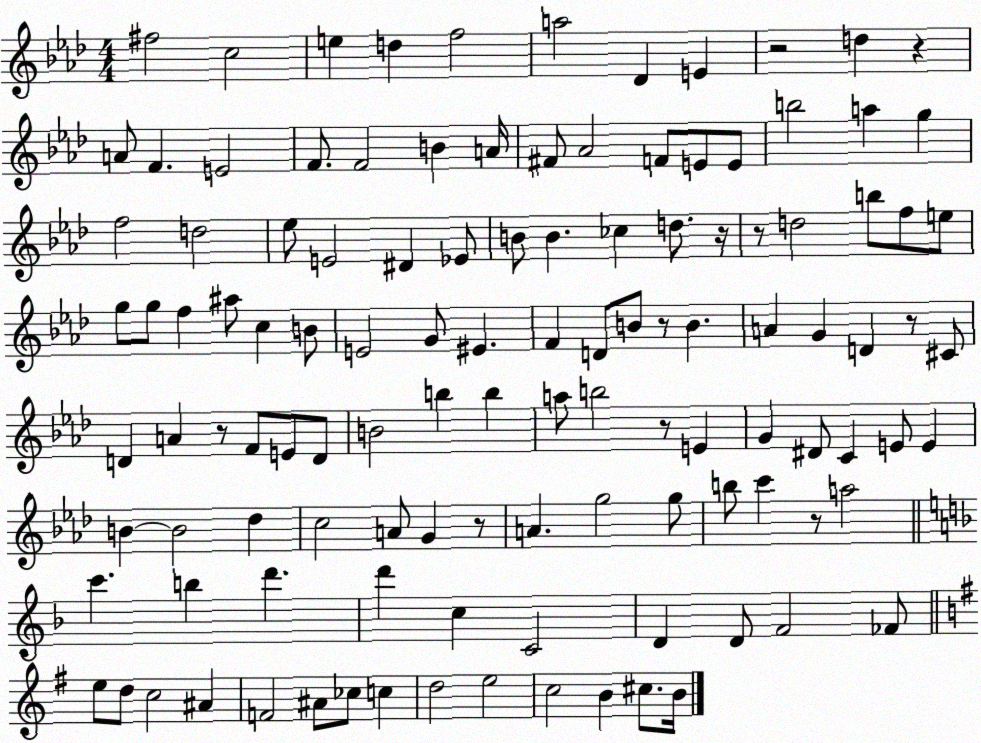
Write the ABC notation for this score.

X:1
T:
M:4/4
L:1/8
K:Ab
^f4 c4 | =e2 =d2 f4 | =a4 D2 =E2 | z4 =d2 z2 |
=A F3 =E4 | F3/2 F4 =B2 =A/2 | ^F A4 =F =E =E | =b4 =a2 g2 |
f4 =d4 | e =E4 ^D2 _E | =B =B3 _c2 =d3/2 z/2 | z =d4 =b f =e |
g g f2 ^a c2 =B | =E4 G ^E3 | F2 =D =B z =B3 | =A2 G2 =D2 z ^C |
=D2 =A2 z F =E =D | =B4 =b2 =b2 | =a =b4 z =E2 | G2 ^D C2 =E =E2 |
=B2- =B4 d2 | c4 =A G2 z | =A3 g4 g | =b c'2 z =a4 ||
K:F
c'3 =b2 d'3 | d'2 c2 C4 | D2 D F4 _F ||
K:Em
e d c4 ^A2 | =F4 ^A _c =c2 | d4 e4 | c4 B2 ^c3/2 B/2 |]